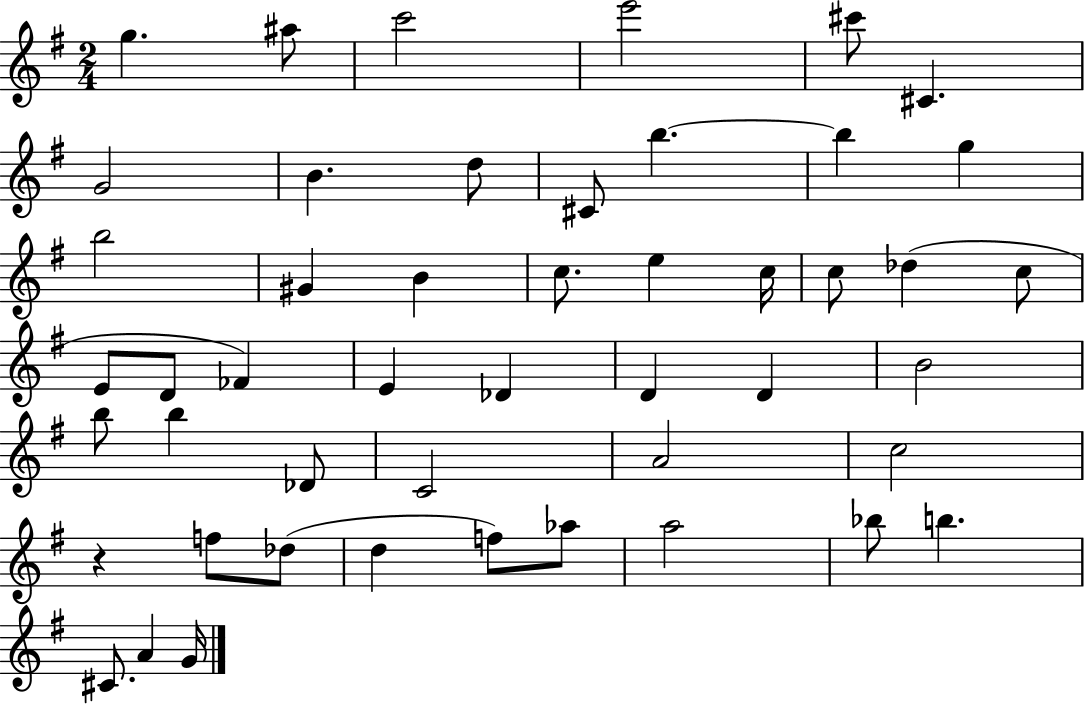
X:1
T:
M:2/4
L:1/8
K:G
g3 ^a | c'4 | e'4 | ^c' ^C3 |
G4 | B3 d | ^C b3- | b2 g2 |
b4 | ^G2 B2 | c3/2 e2 c/2 | c (_d2 c |
E D _F2) | E2 _D2 | D2 D2 | B4 |
b b2 _D | C4 | A4 | c4 |
z2 =f (_d | d2 =f) _a | a4 | _b =b3 |
^C3/2 A2 G/2 |]